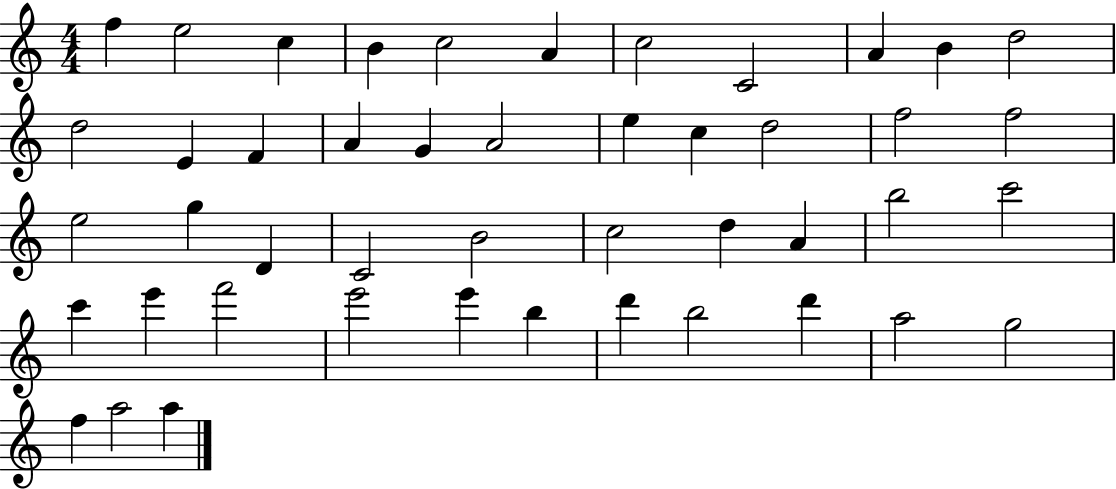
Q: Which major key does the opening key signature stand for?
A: C major